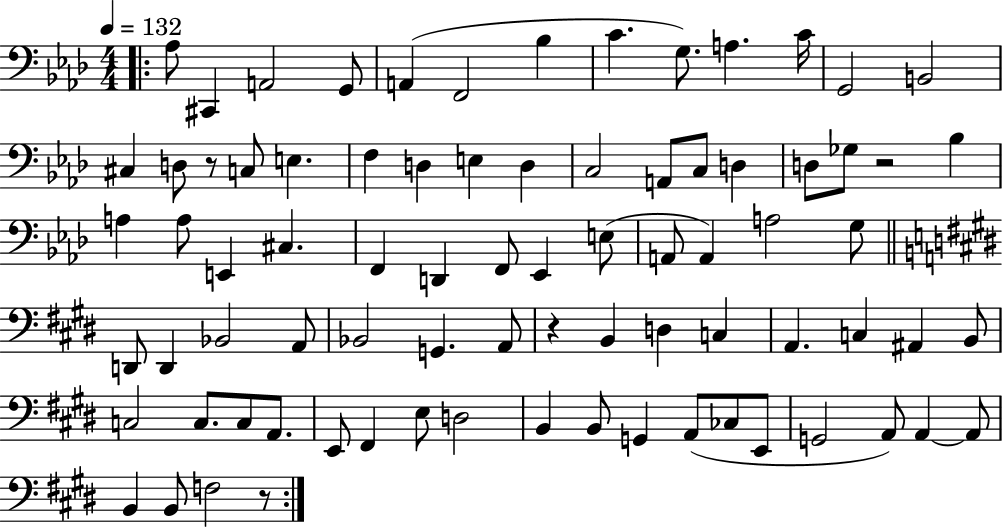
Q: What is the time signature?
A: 4/4